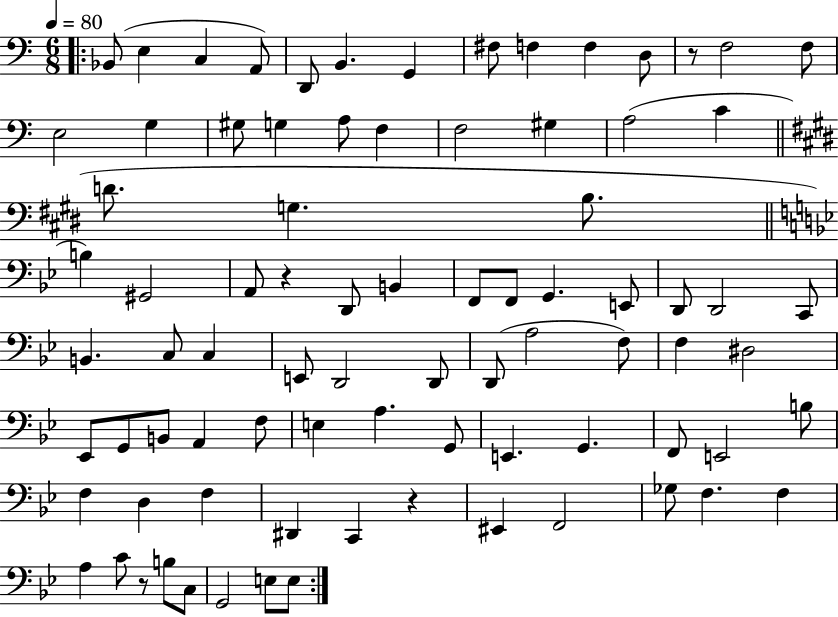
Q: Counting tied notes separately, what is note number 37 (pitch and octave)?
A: D2